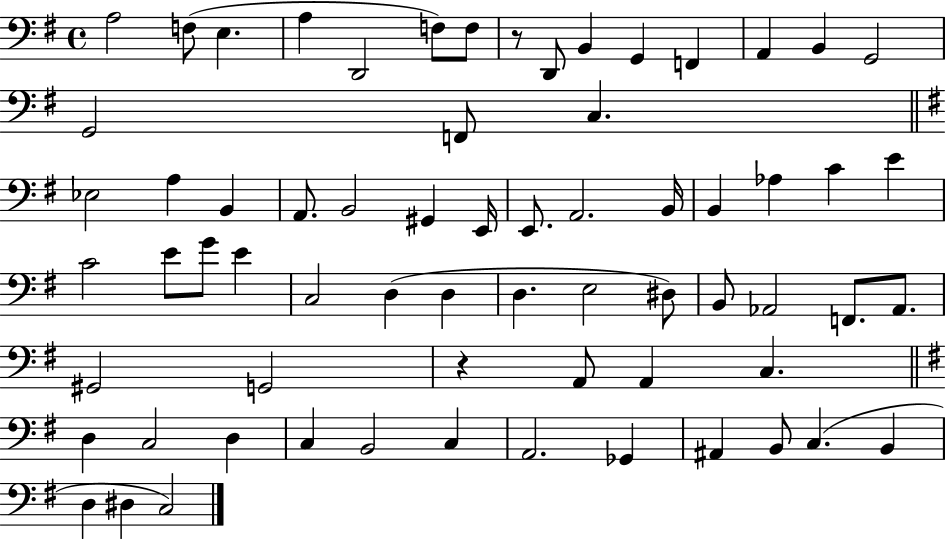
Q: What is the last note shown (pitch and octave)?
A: C3